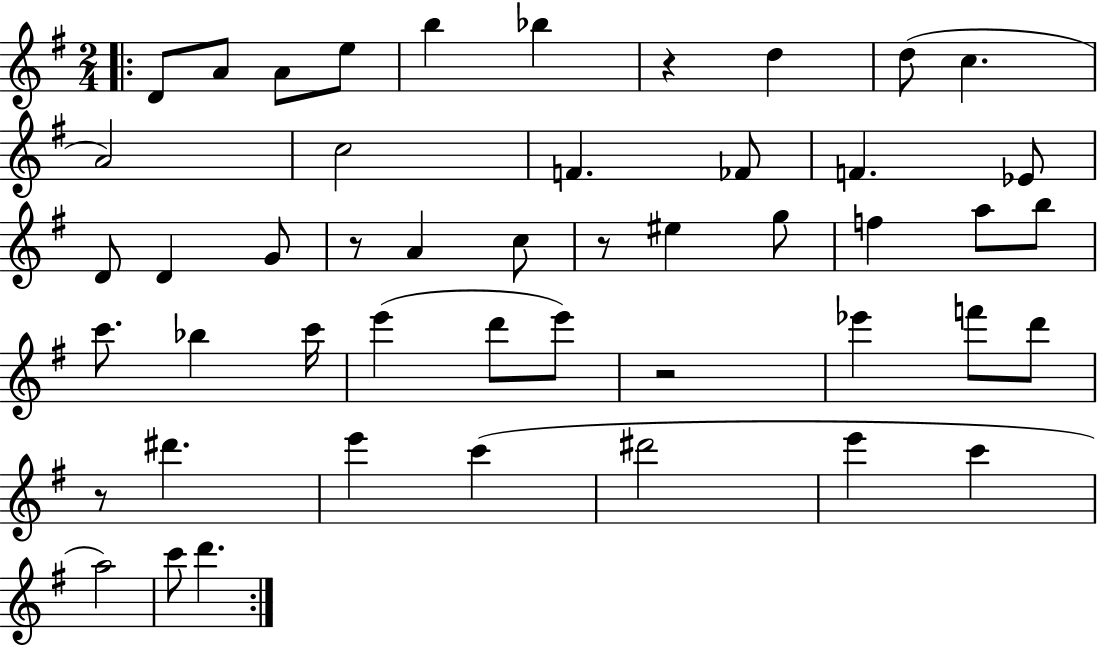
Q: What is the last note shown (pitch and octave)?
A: D6